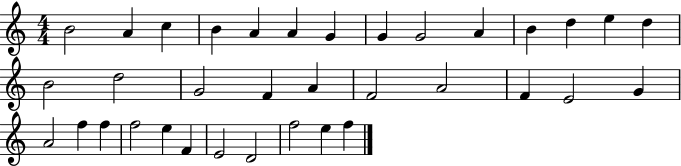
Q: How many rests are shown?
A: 0